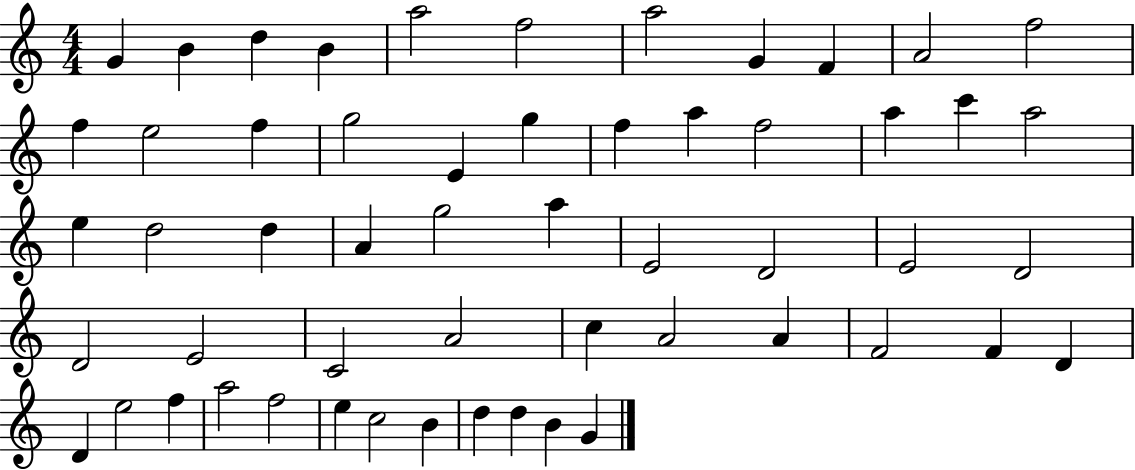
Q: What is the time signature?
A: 4/4